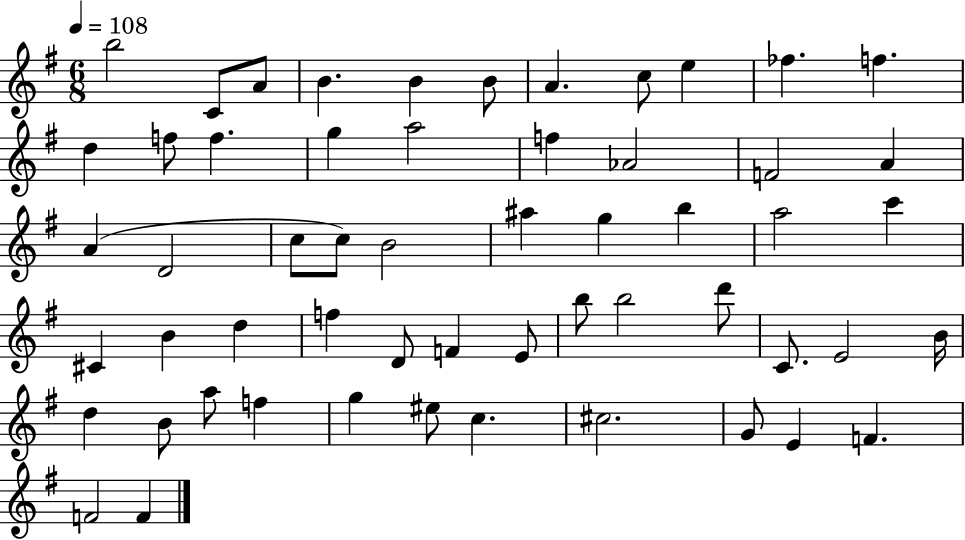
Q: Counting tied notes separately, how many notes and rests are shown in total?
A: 56